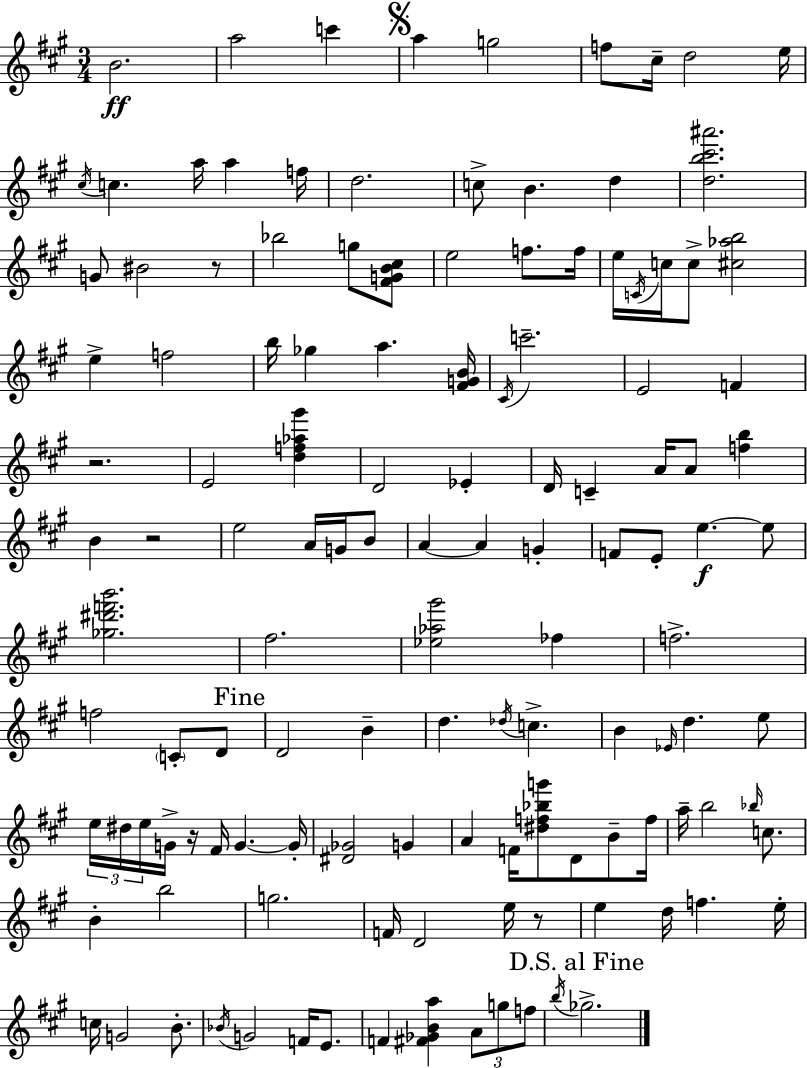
{
  \clef treble
  \numericTimeSignature
  \time 3/4
  \key a \major
  b'2.\ff | a''2 c'''4 | \mark \markup { \musicglyph "scripts.segno" } a''4 g''2 | f''8 cis''16-- d''2 e''16 | \break \acciaccatura { cis''16 } c''4. a''16 a''4 f''16 | d''2. | c''8-> b'4. d''4 | <d'' b'' cis''' ais'''>2. | \break g'8 bis'2 r8 | bes''2 g''8 <fis' g' b' cis''>8 | e''2 f''8. f''16 | e''16 \acciaccatura { c'16 } c''16 c''8-> <cis'' aes'' b''>2 | \break e''4-> f''2 | b''16 ges''4 a''4. <fis' g' b'>16 | \acciaccatura { cis'16 } c'''2.-- | e'2 f'4 | \break r2. | e'2 <d'' f'' aes'' gis'''>4 | d'2 ees'4-. | d'16 c'4-- a'16 a'8 <f'' b''>4 | \break b'4 r2 | e''2 a'16 g'16 b'8 | a'4~ a'4 g'4-. | f'8 e'8-. e''4.~\f e''8 | \break <ges'' dis''' f''' b'''>2. | fis''2. | <ees'' aes'' gis'''>2 fes''4 | f''2.-> | \break f''2 \parenthesize c'8-. d'8 | \once \override Score.RehearsalMark.break-visibility = #begin-of-line-invisible \once \override Score.RehearsalMark.self-alignment-X = #RIGHT \mark "Fine" d'2 b'4-- | d''4. \acciaccatura { des''16 } c''4.-> | b'4 \grace { ees'16 } d''4. e''8 | \break \tuplet 3/2 { e''16 dis''16 e''16 } g'16-> r16 fis'16 g'4.~ g'16-. | <dis' ges'>2 g'4 | a'4 f'16 <dis'' f'' bes'' g'''>8 d'8 b'8-- f''16 | a''16-- b''2 \grace { bes''16 } c''8. | \break b'4-. b''2 | g''2. | f'16 d'2 e''16 r8 | e''4 d''16 f''4. e''16-. | \break c''16 g'2 b'8.-. | \acciaccatura { bes'16 } g'2 f'16 e'8. | f'4 <fis' ges' b' a''>4 \tuplet 3/2 { a'8 g''8 f''8 } | \acciaccatura { b''16 } ges''2.-> | \break \once \override Score.RehearsalMark.break-visibility = #begin-of-line-invisible \once \override Score.RehearsalMark.self-alignment-X = #RIGHT \mark "D.S. al Fine" \bar "|."
}